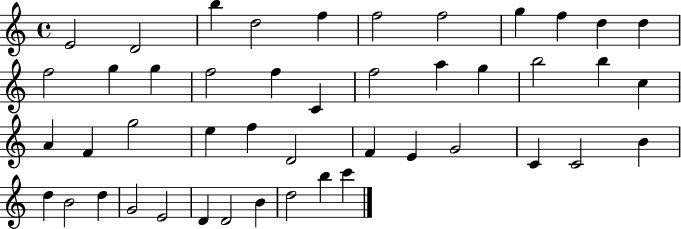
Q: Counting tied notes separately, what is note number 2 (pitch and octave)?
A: D4